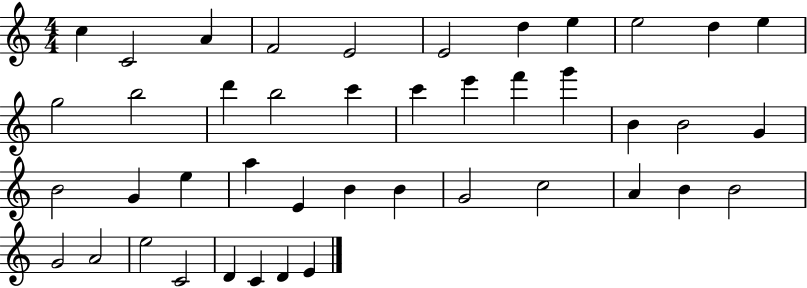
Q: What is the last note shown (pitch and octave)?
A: E4